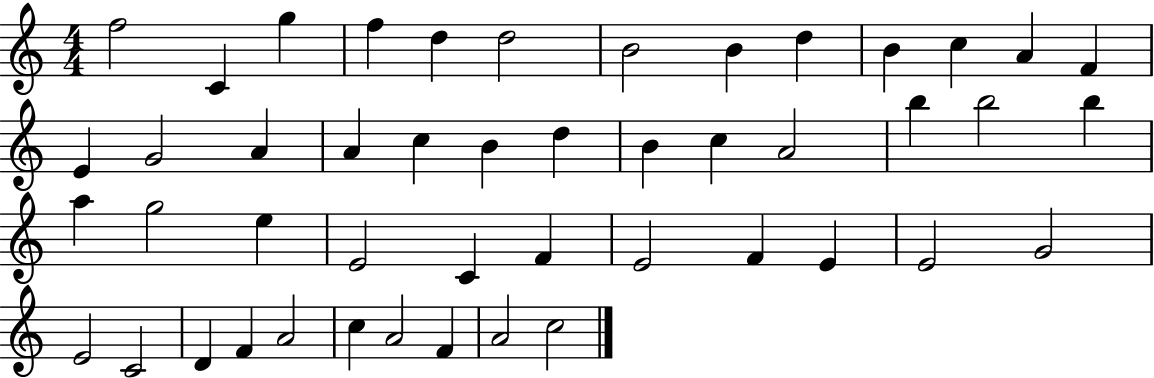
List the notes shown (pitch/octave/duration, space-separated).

F5/h C4/q G5/q F5/q D5/q D5/h B4/h B4/q D5/q B4/q C5/q A4/q F4/q E4/q G4/h A4/q A4/q C5/q B4/q D5/q B4/q C5/q A4/h B5/q B5/h B5/q A5/q G5/h E5/q E4/h C4/q F4/q E4/h F4/q E4/q E4/h G4/h E4/h C4/h D4/q F4/q A4/h C5/q A4/h F4/q A4/h C5/h